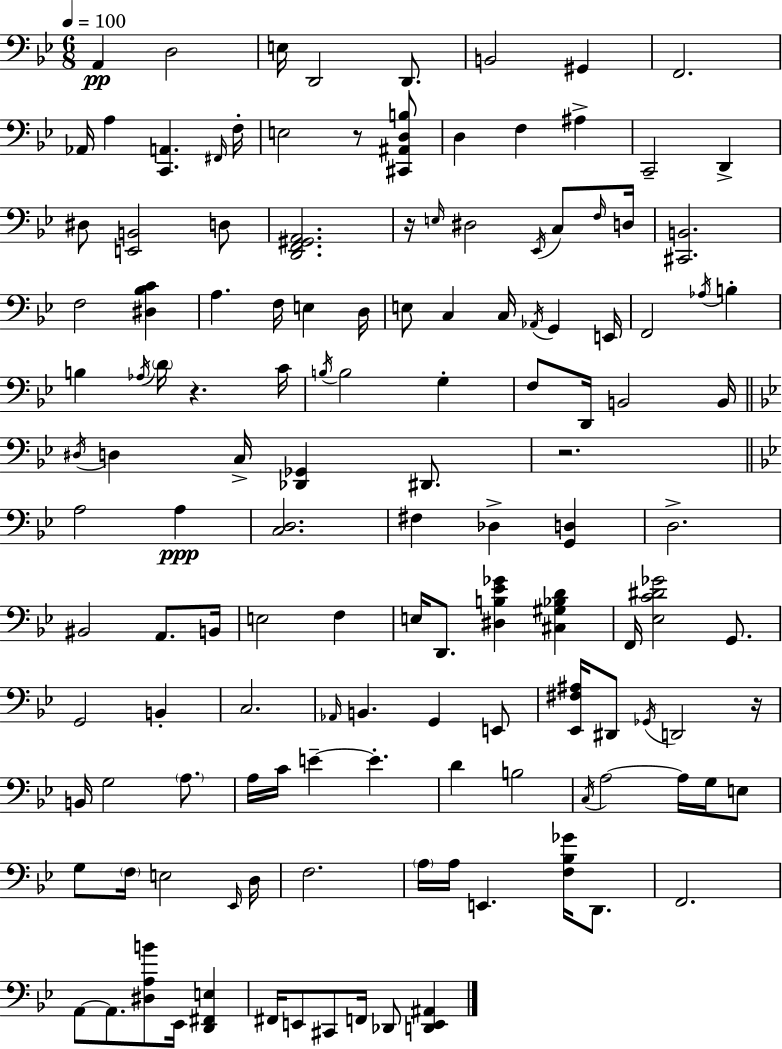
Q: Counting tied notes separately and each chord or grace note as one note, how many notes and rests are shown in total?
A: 134